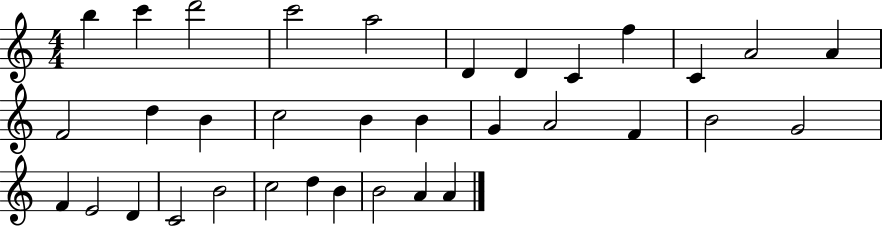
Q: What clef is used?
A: treble